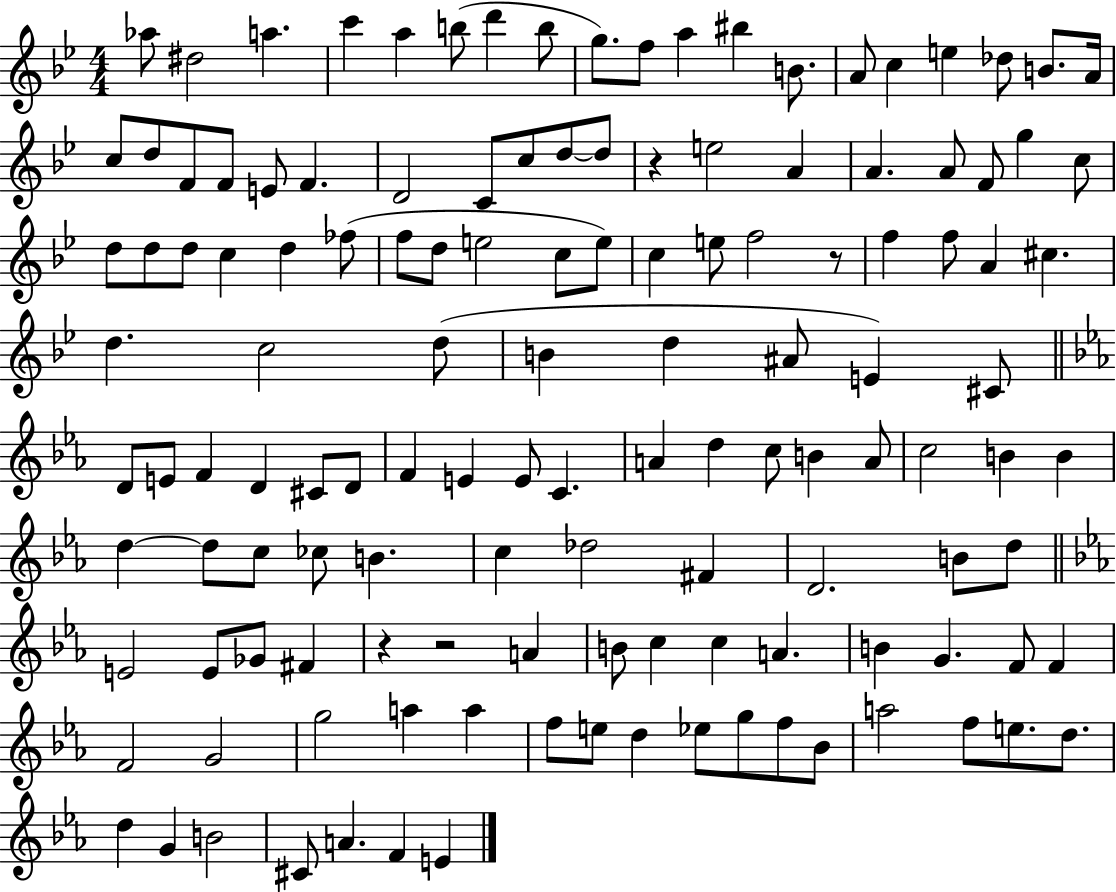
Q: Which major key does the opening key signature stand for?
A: Bb major